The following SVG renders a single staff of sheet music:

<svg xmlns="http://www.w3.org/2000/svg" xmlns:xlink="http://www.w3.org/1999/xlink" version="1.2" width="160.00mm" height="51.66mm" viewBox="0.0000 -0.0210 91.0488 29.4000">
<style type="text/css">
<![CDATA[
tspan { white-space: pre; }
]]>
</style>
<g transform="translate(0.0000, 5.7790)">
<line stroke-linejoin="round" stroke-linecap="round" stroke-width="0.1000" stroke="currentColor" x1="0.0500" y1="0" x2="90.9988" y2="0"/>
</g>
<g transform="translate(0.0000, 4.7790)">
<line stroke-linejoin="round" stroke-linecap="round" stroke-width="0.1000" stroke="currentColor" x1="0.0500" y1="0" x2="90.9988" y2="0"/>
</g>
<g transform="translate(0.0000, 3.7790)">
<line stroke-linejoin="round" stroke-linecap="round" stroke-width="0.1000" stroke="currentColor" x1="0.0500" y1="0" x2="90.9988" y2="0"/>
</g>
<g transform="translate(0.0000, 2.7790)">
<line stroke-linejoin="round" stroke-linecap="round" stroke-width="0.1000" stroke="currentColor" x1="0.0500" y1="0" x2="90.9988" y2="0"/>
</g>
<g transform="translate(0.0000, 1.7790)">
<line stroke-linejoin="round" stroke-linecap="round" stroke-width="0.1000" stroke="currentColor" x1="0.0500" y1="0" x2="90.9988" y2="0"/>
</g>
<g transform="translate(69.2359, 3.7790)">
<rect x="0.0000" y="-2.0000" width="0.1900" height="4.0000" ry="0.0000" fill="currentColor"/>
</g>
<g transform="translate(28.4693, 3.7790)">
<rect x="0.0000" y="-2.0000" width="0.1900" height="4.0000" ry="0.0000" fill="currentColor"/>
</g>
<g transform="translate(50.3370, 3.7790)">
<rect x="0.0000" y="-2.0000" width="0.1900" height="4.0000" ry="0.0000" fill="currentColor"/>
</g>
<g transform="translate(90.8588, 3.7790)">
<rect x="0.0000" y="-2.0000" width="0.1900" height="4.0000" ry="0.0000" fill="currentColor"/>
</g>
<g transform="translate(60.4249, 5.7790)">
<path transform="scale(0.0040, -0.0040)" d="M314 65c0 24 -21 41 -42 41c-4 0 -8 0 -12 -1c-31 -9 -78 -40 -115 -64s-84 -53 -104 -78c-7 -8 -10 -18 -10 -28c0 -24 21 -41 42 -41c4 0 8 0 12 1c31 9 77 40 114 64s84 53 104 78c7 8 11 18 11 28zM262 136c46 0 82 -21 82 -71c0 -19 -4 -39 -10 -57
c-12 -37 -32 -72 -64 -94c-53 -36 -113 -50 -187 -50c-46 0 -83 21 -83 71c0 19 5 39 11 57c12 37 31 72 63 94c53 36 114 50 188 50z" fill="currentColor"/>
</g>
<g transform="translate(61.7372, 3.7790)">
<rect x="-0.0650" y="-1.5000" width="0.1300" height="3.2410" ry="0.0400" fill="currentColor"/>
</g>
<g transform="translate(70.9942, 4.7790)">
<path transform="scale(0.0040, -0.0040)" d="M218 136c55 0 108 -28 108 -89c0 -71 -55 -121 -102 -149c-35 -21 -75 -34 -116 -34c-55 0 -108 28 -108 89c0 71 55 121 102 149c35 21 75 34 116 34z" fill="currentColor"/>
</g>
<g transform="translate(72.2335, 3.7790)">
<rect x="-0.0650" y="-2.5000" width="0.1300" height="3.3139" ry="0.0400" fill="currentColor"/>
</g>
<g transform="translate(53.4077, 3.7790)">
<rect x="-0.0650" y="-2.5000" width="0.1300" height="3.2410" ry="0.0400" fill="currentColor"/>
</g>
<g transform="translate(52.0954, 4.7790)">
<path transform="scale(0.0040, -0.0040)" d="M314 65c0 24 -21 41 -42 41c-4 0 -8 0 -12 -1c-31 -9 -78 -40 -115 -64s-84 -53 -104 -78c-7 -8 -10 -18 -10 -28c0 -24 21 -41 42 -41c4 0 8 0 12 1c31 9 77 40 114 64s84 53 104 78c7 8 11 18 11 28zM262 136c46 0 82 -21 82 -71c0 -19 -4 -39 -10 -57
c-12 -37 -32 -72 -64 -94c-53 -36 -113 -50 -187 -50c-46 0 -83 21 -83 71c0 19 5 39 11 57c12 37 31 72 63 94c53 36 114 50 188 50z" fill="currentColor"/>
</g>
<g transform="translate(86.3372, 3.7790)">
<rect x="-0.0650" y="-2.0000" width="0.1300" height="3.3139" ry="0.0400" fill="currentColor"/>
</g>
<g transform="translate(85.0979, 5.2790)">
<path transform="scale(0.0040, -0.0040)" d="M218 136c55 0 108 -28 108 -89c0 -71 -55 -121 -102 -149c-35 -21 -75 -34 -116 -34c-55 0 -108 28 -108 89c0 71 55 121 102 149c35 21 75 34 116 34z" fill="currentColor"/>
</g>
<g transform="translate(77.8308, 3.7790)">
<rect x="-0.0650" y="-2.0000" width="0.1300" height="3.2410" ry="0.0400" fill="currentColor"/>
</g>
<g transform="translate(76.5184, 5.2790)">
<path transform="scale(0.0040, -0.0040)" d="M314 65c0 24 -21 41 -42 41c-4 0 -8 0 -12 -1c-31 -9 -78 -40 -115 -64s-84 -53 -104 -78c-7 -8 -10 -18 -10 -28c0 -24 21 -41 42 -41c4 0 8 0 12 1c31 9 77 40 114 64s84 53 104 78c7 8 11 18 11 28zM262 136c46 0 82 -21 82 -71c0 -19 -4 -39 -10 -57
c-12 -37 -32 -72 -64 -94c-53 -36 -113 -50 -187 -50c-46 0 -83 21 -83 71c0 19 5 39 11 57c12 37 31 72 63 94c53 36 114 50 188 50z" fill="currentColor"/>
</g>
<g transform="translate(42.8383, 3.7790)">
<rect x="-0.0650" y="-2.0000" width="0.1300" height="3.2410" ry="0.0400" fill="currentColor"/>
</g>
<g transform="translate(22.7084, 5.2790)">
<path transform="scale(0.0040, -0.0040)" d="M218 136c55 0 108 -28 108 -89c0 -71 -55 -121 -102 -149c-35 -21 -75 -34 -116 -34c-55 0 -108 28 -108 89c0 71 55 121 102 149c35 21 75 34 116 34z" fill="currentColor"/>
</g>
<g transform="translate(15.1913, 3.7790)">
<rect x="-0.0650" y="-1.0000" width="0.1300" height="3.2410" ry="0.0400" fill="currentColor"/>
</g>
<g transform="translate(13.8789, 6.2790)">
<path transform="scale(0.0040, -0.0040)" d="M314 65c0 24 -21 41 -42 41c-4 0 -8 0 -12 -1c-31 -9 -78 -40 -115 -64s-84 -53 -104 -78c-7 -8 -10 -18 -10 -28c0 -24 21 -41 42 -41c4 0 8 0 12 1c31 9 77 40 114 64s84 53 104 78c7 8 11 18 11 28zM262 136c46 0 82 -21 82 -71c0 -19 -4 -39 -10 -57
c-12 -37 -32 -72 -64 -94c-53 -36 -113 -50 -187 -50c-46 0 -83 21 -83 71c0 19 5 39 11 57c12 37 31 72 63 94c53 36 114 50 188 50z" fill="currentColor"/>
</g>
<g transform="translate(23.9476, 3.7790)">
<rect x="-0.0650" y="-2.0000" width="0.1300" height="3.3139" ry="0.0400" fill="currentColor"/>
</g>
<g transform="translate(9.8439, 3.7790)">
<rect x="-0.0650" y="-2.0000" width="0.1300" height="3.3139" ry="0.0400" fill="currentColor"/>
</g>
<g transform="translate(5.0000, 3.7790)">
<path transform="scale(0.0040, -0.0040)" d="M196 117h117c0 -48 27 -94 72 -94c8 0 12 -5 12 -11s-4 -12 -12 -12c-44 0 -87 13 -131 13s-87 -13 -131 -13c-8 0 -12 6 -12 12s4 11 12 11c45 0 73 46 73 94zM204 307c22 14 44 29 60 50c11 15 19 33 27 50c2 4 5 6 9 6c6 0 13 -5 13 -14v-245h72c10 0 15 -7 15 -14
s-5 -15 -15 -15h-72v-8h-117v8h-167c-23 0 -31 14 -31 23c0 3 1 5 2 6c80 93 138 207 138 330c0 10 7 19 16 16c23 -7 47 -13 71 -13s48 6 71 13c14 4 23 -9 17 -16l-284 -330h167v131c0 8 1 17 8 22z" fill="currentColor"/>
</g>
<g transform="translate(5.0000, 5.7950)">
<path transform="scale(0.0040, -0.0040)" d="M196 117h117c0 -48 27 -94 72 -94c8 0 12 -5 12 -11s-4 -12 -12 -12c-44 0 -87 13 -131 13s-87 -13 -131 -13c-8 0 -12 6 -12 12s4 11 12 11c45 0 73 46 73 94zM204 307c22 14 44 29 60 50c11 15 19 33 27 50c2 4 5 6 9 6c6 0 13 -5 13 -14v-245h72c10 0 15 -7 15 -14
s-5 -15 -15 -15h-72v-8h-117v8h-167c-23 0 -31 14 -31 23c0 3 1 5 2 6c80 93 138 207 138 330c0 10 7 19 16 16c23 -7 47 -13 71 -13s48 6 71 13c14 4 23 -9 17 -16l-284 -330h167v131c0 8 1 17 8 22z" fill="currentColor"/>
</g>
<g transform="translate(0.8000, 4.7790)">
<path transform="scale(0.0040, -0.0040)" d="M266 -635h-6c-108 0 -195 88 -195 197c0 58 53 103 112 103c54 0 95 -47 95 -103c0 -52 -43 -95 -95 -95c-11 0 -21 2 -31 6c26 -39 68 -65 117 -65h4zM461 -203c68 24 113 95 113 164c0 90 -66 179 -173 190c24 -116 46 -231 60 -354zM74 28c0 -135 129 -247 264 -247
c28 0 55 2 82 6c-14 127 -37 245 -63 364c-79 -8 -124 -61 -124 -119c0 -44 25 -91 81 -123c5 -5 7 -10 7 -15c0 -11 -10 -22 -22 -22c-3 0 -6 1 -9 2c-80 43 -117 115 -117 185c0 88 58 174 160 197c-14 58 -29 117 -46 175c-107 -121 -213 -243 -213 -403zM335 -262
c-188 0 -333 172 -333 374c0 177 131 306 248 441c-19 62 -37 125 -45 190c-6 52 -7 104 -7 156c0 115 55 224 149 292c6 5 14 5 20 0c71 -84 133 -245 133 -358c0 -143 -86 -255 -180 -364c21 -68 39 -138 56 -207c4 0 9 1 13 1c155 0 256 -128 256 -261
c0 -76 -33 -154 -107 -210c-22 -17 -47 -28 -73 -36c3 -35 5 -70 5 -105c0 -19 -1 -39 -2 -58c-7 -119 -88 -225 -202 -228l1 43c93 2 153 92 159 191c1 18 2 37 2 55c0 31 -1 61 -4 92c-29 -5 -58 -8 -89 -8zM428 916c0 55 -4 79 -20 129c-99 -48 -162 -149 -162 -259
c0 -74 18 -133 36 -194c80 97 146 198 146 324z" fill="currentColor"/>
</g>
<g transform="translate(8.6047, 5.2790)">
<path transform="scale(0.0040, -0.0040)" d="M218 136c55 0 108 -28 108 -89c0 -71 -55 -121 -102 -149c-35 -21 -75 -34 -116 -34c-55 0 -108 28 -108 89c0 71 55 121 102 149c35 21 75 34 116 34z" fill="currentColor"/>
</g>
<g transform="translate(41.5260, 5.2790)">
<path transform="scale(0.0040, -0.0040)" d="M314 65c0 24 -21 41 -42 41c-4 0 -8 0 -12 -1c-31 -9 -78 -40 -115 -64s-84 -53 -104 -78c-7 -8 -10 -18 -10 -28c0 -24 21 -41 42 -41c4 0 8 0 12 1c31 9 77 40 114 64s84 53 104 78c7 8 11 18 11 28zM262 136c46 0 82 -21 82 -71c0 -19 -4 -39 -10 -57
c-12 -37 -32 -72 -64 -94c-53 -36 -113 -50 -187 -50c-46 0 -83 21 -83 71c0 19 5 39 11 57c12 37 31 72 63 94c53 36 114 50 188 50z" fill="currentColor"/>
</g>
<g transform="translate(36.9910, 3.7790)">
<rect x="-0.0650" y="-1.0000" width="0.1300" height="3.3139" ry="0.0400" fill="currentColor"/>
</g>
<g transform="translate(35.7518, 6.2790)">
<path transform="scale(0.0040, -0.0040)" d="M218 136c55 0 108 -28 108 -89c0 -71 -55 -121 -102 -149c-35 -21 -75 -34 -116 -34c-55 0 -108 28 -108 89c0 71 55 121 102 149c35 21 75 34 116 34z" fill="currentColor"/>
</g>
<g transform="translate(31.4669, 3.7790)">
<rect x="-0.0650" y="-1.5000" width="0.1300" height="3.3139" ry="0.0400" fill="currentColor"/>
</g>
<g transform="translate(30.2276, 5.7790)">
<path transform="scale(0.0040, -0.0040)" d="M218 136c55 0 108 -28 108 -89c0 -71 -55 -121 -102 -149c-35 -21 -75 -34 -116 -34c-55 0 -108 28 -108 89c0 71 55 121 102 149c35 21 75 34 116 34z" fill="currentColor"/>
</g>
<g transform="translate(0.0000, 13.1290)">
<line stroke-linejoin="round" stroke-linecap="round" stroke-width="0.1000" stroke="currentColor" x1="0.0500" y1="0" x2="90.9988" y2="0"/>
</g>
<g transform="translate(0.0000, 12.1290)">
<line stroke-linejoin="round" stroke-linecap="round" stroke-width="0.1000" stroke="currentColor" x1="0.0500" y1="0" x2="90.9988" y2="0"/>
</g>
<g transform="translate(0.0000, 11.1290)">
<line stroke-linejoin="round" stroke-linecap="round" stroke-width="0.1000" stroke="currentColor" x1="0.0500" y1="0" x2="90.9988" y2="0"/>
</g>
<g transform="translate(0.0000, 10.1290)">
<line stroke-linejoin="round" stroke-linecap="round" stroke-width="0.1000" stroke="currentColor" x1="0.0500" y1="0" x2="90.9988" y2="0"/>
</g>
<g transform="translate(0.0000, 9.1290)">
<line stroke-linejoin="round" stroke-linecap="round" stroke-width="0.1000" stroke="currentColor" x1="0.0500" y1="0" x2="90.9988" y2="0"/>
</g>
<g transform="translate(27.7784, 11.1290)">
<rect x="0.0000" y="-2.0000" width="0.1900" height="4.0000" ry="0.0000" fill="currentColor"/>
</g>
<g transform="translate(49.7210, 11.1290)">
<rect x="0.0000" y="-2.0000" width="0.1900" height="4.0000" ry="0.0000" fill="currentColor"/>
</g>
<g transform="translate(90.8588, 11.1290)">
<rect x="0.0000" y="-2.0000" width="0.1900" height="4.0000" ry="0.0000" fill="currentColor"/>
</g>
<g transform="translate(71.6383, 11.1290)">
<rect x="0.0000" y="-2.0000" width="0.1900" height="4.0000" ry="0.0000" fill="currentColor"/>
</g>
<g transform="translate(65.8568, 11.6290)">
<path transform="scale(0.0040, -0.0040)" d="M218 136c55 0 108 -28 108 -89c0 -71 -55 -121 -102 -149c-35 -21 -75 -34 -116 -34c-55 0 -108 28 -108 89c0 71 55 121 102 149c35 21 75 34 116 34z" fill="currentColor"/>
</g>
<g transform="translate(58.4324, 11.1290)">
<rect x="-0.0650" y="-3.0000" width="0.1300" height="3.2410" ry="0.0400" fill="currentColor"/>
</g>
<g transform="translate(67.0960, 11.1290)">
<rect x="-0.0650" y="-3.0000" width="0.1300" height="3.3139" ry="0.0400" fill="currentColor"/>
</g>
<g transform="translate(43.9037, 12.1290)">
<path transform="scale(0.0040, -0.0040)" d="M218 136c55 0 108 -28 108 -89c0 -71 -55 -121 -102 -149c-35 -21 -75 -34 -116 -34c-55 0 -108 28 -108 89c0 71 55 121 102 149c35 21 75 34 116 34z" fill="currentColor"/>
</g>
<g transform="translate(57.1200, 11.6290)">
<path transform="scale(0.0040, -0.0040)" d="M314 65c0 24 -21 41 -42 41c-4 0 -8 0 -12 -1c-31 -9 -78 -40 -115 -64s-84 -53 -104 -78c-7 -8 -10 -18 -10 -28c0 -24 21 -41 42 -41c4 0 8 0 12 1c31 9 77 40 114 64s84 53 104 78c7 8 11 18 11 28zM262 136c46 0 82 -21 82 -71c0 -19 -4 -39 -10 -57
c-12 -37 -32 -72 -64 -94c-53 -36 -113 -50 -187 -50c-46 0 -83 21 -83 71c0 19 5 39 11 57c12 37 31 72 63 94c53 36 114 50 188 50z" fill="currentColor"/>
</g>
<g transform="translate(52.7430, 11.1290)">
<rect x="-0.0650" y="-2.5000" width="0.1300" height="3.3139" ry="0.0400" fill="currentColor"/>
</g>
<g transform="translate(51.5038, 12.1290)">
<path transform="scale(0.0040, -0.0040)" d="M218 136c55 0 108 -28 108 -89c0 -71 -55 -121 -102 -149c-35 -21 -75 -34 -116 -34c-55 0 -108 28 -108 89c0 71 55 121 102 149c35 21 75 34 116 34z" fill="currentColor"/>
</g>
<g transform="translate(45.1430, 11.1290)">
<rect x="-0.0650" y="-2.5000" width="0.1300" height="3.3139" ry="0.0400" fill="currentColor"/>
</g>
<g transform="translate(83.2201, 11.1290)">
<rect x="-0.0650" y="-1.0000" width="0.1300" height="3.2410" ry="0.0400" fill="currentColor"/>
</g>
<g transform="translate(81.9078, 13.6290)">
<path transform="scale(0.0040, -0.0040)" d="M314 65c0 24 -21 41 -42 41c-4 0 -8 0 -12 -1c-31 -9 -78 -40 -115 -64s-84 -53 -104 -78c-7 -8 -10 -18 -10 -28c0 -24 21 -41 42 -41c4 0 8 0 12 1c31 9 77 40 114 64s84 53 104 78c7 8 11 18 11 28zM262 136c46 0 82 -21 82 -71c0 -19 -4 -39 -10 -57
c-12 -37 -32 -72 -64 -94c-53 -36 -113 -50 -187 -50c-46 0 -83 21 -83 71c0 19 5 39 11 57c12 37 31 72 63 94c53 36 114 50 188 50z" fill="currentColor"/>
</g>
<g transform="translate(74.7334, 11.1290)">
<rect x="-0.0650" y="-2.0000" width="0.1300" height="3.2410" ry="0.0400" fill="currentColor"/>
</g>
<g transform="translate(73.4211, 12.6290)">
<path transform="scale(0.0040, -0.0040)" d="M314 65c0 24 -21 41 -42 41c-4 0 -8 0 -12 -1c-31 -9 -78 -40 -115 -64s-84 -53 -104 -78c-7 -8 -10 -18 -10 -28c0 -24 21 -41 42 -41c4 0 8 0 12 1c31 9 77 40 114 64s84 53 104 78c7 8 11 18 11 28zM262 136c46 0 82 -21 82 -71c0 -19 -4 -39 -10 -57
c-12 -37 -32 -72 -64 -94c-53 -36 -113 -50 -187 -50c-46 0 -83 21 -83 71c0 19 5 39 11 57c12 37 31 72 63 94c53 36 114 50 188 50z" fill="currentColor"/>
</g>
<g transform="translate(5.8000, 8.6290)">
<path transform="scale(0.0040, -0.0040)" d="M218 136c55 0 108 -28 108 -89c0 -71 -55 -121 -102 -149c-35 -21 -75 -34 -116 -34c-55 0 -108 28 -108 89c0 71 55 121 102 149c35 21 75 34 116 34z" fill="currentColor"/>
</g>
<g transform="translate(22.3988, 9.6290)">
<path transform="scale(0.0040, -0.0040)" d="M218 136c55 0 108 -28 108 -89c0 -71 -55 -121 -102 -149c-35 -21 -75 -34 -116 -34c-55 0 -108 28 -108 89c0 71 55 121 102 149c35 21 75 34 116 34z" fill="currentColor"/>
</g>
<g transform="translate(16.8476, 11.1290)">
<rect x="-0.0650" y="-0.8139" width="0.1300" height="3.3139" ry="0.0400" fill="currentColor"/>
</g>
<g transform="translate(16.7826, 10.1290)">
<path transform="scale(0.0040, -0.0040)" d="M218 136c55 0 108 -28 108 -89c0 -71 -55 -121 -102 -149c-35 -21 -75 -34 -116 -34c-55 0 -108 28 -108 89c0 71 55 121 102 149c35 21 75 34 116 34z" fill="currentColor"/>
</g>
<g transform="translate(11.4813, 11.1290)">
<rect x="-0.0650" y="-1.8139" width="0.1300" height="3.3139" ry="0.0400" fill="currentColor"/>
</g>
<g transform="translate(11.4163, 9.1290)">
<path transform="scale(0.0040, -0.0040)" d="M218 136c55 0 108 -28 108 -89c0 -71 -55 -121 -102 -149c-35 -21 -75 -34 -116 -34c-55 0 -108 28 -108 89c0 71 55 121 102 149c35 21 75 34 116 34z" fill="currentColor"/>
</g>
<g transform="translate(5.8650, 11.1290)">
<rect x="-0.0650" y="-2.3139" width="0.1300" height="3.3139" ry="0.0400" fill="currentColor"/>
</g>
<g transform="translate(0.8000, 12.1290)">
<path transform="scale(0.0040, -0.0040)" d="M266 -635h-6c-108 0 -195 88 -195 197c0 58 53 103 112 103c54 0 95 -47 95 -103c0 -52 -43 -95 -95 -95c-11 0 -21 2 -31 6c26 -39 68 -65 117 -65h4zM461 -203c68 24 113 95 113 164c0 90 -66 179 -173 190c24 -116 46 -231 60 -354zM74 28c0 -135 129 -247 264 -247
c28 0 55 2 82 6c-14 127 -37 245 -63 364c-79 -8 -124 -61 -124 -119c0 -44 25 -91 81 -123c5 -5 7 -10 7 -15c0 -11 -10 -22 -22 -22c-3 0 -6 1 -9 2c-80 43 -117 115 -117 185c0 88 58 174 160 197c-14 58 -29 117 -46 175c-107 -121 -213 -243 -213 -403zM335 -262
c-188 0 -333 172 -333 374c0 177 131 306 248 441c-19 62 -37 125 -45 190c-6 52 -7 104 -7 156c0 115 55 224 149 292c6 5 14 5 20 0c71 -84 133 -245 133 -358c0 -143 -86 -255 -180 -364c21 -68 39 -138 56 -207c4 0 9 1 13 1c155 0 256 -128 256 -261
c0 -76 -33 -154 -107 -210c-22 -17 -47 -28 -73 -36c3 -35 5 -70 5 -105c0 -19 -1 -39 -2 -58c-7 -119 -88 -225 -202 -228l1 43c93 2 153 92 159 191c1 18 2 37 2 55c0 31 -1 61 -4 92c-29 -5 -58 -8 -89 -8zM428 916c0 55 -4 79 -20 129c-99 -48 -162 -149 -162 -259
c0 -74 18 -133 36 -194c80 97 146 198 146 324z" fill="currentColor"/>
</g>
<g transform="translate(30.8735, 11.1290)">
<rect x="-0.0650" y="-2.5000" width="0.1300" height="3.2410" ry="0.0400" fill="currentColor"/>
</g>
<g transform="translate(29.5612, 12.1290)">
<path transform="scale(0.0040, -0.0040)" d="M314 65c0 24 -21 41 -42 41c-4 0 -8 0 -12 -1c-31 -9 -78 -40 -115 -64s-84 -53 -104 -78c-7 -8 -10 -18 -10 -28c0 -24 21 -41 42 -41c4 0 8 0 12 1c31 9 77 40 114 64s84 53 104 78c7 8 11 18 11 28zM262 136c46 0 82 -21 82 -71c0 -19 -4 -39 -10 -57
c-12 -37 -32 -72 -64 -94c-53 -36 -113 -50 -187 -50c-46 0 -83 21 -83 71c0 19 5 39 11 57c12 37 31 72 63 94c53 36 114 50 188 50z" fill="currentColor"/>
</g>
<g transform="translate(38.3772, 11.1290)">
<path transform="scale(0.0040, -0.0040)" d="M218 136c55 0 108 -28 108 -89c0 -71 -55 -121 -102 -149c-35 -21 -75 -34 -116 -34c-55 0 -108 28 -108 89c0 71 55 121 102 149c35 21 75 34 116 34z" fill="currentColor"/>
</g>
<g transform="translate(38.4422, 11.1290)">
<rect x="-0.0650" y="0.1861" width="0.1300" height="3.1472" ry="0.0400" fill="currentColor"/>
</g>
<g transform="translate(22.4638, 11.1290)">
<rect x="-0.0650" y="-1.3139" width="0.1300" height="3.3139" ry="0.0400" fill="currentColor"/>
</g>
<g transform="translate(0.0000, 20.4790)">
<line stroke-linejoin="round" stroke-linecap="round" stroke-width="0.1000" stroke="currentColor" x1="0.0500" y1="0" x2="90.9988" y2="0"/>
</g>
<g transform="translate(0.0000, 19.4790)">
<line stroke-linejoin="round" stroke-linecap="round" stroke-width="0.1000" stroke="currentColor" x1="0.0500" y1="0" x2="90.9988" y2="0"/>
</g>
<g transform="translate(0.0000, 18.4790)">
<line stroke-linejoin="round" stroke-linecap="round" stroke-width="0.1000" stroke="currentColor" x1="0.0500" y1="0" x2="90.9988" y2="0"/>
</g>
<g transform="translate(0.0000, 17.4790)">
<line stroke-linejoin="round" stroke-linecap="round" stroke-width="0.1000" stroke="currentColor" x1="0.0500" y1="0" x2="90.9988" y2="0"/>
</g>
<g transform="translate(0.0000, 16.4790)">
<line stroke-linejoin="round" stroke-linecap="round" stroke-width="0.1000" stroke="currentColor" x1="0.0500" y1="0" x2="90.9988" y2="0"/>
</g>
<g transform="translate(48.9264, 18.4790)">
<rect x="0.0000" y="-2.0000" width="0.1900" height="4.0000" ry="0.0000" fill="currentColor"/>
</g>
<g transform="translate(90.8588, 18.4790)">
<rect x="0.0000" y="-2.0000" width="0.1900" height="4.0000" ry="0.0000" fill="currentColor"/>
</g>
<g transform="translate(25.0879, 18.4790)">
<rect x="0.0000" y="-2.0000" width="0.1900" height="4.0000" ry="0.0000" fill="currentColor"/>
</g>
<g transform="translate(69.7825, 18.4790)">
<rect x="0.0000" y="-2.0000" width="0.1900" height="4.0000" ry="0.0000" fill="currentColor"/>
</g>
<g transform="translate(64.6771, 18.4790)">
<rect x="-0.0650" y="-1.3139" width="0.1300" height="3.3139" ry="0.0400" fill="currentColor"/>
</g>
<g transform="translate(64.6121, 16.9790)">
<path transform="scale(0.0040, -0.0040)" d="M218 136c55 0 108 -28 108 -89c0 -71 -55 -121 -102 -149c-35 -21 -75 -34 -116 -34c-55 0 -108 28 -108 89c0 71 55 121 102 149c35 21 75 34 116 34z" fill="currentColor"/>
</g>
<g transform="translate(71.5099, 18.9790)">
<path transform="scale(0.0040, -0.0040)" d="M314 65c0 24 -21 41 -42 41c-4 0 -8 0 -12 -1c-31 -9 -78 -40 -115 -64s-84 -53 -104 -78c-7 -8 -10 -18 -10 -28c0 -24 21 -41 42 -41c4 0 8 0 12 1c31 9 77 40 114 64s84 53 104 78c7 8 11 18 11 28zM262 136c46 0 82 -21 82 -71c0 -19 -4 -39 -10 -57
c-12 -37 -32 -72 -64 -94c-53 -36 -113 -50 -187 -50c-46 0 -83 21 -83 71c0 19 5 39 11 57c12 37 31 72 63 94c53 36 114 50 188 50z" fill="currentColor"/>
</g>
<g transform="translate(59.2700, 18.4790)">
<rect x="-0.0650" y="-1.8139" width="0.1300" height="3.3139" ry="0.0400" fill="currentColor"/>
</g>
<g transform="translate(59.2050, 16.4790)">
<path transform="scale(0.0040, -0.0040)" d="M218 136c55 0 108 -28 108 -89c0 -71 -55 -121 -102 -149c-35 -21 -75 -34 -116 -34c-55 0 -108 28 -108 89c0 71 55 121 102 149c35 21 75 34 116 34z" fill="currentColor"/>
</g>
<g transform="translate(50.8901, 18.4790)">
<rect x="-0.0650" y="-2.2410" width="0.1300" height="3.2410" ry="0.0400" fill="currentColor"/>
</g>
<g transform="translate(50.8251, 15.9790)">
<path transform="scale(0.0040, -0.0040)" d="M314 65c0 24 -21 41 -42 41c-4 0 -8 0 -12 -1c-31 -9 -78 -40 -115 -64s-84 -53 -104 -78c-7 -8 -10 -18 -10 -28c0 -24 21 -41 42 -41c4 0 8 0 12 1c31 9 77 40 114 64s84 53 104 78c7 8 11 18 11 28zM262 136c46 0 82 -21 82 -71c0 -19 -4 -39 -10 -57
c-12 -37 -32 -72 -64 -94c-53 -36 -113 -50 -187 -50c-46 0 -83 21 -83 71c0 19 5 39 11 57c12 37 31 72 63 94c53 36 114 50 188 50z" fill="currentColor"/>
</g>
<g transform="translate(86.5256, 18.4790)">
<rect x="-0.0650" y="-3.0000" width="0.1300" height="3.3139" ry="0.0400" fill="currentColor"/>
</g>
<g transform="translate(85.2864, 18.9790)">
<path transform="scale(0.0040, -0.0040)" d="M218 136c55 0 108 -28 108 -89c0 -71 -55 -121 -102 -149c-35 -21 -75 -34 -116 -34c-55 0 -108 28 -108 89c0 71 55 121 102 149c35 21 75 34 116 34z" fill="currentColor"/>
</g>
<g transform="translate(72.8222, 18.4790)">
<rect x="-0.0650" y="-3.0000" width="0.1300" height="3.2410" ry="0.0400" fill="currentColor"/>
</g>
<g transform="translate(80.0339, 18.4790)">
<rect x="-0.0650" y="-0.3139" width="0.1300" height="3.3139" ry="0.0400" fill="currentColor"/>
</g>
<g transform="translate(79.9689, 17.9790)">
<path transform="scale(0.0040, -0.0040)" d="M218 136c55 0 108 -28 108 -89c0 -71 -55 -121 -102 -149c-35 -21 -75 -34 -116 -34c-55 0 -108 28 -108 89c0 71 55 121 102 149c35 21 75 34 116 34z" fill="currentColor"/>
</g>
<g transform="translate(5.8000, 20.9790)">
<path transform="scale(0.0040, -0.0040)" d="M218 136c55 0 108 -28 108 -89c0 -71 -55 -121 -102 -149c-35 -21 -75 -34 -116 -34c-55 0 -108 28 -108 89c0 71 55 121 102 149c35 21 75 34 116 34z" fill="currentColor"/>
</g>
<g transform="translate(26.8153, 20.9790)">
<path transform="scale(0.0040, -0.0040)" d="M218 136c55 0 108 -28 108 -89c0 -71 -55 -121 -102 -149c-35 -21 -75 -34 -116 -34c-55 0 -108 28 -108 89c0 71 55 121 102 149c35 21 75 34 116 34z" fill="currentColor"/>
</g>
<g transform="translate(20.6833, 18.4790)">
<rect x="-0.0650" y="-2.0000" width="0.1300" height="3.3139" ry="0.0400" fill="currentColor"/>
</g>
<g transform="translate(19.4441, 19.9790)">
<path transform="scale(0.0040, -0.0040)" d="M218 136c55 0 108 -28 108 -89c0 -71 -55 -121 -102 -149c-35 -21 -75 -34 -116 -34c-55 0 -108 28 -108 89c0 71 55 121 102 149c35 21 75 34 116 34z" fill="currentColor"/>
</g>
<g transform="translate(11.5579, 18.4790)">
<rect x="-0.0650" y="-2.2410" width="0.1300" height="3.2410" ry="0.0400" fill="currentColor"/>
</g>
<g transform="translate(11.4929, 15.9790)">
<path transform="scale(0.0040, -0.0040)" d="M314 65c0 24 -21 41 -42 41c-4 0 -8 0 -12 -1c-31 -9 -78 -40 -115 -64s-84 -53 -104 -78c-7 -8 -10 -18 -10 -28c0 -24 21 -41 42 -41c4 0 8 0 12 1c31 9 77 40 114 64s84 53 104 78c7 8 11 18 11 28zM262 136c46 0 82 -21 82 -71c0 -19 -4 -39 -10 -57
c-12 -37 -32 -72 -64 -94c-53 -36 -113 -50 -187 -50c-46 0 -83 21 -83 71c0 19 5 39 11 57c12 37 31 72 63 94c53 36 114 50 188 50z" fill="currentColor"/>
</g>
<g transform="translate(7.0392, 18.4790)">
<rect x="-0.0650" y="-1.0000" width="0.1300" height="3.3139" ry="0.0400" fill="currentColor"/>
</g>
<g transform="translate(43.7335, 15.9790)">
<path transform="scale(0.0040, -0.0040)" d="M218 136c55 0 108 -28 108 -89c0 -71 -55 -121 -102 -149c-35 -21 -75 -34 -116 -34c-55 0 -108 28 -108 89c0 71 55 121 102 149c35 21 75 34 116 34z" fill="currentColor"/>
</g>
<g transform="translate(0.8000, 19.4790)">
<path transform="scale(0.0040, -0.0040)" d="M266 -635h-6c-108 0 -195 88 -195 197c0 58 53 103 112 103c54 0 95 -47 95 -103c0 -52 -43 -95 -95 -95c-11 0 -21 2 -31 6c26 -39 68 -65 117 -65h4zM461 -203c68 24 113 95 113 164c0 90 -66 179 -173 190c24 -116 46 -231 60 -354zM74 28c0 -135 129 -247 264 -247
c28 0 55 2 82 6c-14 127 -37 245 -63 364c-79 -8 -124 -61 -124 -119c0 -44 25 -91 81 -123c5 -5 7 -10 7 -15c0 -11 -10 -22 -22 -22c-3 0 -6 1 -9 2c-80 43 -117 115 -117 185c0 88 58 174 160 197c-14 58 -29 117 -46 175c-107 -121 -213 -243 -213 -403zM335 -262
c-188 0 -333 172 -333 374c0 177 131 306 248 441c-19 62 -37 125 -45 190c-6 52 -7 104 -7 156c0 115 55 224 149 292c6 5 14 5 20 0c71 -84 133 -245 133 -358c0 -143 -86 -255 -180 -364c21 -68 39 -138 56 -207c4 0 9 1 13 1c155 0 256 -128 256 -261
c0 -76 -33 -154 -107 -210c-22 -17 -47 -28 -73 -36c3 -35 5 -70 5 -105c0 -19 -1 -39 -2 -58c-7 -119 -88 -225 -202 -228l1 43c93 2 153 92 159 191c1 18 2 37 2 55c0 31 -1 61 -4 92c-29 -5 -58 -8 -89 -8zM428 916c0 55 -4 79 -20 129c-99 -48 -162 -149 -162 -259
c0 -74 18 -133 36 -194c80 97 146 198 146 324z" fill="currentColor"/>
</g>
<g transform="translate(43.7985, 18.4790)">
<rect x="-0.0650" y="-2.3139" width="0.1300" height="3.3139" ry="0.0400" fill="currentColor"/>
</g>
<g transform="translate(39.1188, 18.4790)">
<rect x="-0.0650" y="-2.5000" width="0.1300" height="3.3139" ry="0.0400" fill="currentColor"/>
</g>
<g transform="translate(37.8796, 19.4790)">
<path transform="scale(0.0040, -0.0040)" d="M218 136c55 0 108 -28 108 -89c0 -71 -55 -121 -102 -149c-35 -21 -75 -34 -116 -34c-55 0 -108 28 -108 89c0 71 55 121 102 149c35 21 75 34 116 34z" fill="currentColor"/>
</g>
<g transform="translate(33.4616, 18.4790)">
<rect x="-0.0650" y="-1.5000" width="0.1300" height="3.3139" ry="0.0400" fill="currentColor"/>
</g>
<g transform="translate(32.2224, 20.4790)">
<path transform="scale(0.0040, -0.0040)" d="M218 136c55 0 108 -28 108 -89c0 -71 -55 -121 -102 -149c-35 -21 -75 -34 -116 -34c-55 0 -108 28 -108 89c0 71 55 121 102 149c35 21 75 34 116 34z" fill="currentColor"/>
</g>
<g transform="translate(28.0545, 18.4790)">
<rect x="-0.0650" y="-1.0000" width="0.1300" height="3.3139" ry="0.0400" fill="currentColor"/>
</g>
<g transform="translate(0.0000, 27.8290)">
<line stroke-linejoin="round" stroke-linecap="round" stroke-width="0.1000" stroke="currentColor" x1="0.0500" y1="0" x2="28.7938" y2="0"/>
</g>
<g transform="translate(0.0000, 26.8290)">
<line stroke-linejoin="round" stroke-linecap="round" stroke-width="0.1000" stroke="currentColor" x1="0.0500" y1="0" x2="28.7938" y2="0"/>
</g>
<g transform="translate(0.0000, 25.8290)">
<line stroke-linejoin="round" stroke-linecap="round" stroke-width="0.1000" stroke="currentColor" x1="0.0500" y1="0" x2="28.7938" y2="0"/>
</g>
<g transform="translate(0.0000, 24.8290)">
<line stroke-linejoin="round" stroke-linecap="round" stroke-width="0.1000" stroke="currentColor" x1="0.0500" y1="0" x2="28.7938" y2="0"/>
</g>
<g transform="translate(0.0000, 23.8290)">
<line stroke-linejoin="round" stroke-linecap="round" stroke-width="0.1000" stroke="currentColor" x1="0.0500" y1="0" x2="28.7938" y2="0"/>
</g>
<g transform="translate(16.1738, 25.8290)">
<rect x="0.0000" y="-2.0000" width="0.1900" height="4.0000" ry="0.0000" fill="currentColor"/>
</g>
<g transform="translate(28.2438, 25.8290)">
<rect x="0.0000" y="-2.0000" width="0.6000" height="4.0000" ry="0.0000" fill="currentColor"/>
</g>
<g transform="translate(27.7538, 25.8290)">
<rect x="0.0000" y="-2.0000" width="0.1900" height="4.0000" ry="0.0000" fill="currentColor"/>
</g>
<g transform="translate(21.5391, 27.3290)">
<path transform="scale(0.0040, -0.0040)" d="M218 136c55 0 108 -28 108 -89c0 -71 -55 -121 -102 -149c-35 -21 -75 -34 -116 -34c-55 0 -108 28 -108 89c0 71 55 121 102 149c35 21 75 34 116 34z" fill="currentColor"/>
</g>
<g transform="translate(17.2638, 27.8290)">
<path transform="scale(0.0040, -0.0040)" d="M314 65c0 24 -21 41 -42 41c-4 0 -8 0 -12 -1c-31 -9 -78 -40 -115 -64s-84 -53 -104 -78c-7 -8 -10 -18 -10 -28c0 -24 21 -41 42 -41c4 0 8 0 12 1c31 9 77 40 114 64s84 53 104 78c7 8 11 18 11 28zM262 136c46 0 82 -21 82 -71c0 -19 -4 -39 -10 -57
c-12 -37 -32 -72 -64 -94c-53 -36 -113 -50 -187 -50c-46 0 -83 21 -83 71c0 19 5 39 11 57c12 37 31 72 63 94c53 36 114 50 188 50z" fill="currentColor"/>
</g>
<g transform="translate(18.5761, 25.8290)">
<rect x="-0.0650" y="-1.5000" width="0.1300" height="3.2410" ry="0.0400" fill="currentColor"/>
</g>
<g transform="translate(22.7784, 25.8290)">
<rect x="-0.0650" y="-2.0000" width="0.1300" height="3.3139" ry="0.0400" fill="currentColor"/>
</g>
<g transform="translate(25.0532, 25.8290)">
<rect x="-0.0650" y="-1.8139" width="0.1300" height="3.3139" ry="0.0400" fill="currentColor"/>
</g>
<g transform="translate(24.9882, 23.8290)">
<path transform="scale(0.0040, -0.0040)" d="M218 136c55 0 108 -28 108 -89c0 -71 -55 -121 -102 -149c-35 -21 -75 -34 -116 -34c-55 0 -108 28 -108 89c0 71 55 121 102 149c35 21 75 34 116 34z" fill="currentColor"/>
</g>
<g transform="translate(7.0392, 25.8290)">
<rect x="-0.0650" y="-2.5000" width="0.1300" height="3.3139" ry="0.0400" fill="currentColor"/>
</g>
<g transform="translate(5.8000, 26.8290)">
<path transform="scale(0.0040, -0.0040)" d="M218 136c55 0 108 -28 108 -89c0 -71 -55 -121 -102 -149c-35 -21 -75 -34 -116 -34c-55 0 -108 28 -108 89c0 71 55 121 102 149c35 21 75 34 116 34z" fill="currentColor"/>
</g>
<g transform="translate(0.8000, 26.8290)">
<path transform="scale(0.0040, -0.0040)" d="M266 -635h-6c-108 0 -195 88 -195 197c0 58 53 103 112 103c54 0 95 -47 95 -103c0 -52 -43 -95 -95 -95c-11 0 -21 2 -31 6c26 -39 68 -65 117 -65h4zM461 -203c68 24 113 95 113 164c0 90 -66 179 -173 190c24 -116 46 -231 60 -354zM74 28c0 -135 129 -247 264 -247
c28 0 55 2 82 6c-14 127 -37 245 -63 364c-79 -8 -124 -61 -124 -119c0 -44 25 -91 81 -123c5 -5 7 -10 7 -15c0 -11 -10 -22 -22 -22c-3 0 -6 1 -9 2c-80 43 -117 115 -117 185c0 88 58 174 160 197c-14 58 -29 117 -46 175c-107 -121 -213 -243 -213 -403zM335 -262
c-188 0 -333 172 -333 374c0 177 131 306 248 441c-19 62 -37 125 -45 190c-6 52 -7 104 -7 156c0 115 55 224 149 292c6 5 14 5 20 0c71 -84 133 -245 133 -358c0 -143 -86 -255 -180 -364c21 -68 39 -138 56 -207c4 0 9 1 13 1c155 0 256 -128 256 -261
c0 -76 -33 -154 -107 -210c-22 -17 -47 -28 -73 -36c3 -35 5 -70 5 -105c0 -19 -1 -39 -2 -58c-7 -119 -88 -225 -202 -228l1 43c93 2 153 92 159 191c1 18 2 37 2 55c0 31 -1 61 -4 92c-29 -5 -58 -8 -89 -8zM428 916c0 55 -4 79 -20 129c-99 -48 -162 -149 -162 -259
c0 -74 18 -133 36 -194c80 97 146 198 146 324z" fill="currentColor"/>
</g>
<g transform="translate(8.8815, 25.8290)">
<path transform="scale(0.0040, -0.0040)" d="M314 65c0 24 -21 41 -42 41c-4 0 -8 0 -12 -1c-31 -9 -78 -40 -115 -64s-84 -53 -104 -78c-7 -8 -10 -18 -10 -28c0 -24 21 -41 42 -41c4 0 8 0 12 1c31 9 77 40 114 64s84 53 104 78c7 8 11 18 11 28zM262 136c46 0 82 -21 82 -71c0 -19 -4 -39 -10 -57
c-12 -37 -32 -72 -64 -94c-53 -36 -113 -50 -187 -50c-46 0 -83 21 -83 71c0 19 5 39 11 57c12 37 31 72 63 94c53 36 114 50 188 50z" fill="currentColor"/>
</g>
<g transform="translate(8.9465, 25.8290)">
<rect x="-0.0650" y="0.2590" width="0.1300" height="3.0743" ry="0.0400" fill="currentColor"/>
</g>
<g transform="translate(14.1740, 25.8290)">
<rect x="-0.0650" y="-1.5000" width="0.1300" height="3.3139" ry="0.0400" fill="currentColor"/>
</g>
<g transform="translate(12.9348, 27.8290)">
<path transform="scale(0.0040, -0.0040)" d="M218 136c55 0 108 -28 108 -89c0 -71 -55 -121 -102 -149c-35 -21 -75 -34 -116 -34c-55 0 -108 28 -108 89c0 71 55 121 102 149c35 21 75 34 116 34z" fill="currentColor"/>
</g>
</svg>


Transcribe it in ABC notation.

X:1
T:
M:4/4
L:1/8
K:C
F2 D4 F2 | E2 D2 F4 | G4 E4 | G2 F4 F2 |
g2 f2 d2 e2 | G4 B2 G2 | G2 A4 A2 | F4 D4 |
D2 g4 F2 | D2 E2 G2 g2 | g4 f2 e2 | A4 c2 A2 |
G2 B4 E2 | E4 F2 f2 |]